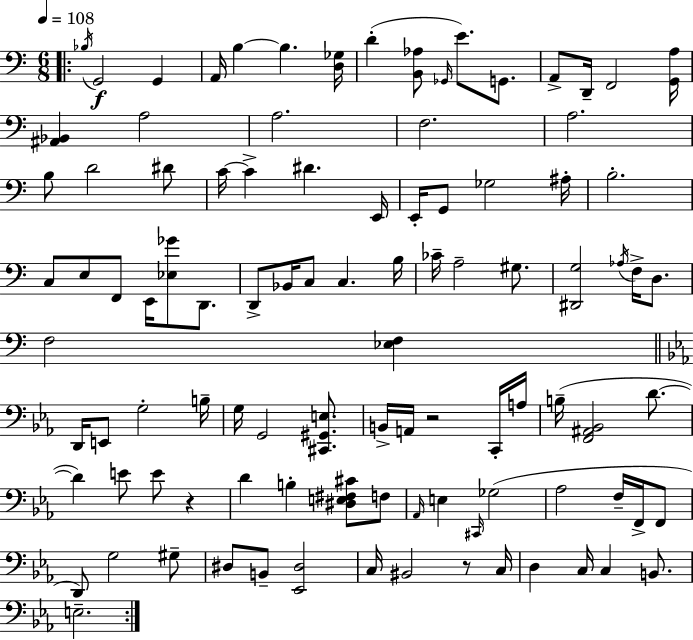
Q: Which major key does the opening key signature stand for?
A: C major